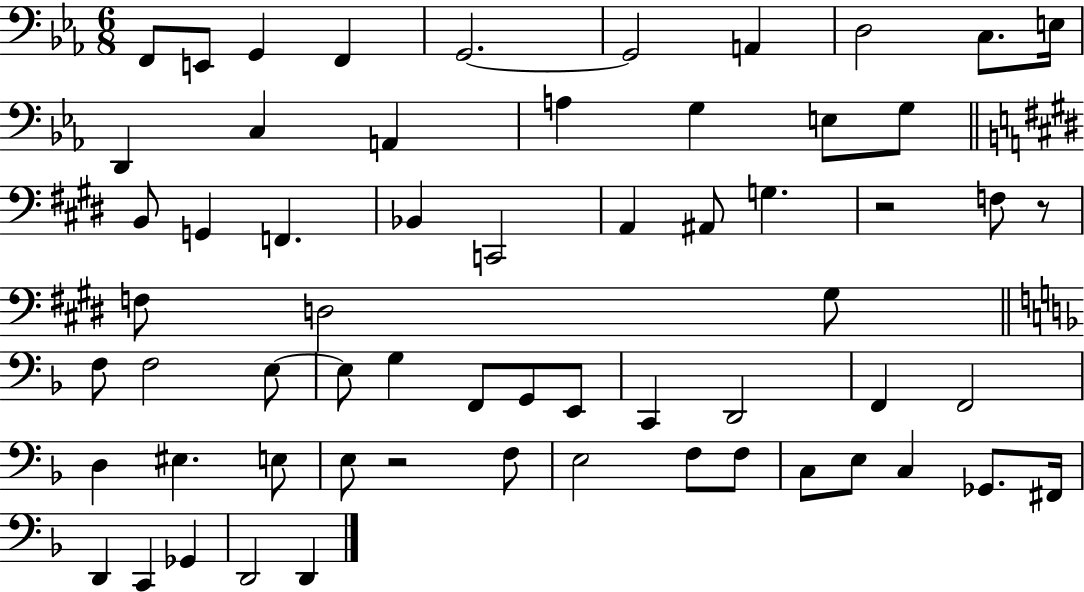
F2/e E2/e G2/q F2/q G2/h. G2/h A2/q D3/h C3/e. E3/s D2/q C3/q A2/q A3/q G3/q E3/e G3/e B2/e G2/q F2/q. Bb2/q C2/h A2/q A#2/e G3/q. R/h F3/e R/e F3/e D3/h G#3/e F3/e F3/h E3/e E3/e G3/q F2/e G2/e E2/e C2/q D2/h F2/q F2/h D3/q E#3/q. E3/e E3/e R/h F3/e E3/h F3/e F3/e C3/e E3/e C3/q Gb2/e. F#2/s D2/q C2/q Gb2/q D2/h D2/q